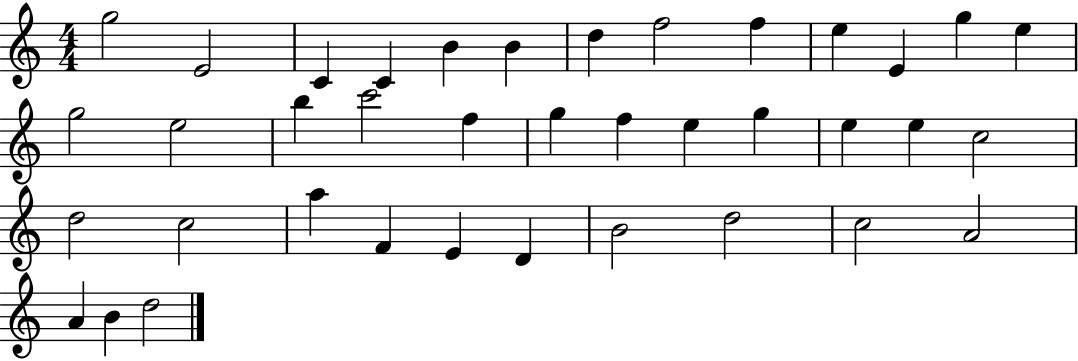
X:1
T:
M:4/4
L:1/8
K:C
g4 E4 | C2 C2 B2 B2 | d2 f4 f2 | e2 E2 g2 e2 |
g4 e4 | b2 c'4 f2 | g2 f2 e2 g2 | e2 e2 c4 |
d4 c4 | a2 F2 E2 D2 | B4 d4 | c4 A4 |
A2 B2 d4 |]